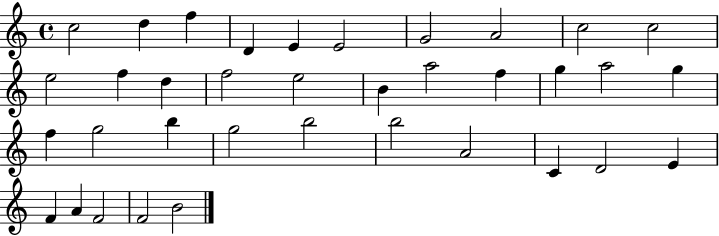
{
  \clef treble
  \time 4/4
  \defaultTimeSignature
  \key c \major
  c''2 d''4 f''4 | d'4 e'4 e'2 | g'2 a'2 | c''2 c''2 | \break e''2 f''4 d''4 | f''2 e''2 | b'4 a''2 f''4 | g''4 a''2 g''4 | \break f''4 g''2 b''4 | g''2 b''2 | b''2 a'2 | c'4 d'2 e'4 | \break f'4 a'4 f'2 | f'2 b'2 | \bar "|."
}